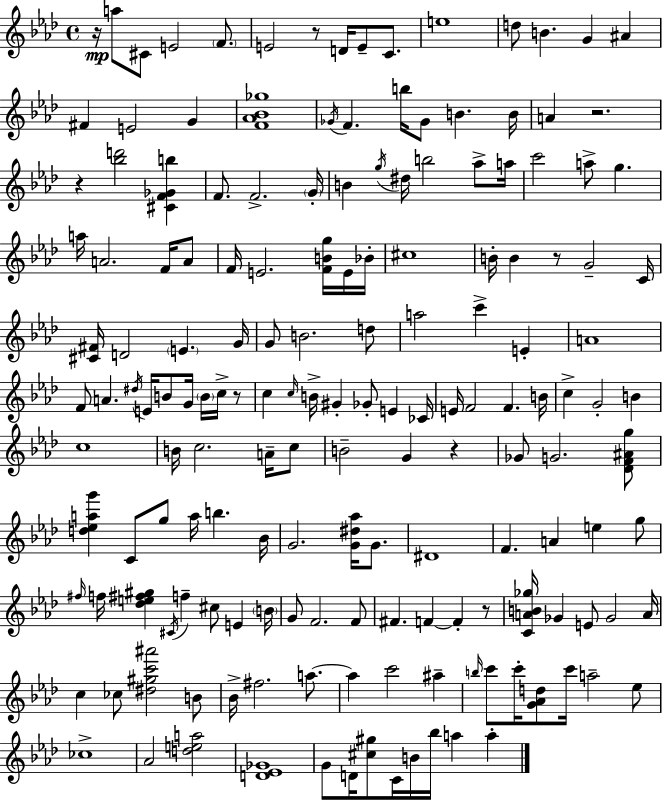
X:1
T:
M:C
L:1/8
K:Fm
!mp!z/2 =a ^C =E4 F3/2 | =E4 z =D/2 !tenuto!=E C3/2 | =e8 | =d =B3 G2 ^A2 |
^F2 =E4 G2 | [FAB_g]8 | {/_G/2} F3 =b/2 _G =B3 =B/2 | =A2 z6 |
z2 [b=d']4 [^CF_G=b]2 | F3/2 !accent!F6 .G/2 | =B2 {/g/2} ^d/2 =b4 !accent!a =a/2 | c'4 !accent!=a g3 |
=a/2 =A6 F/2 =A | F/2 =E6 [F=Bg]/2 =E/2 ._B/2 | ^c8 | .=B/2 =B2 z !tenuto!G4 C/2 |
[^C^F]/2 =D4 =E3 G/2 | G =B6 =d | =a4 !accent!c'2 .=E2 | =A8 |
F =A3 {/^d/2} =E/2 =B G/2 =B/2 !accent!c/2 z | c2 {c/2} !accent!=B/2 .^G2 ._G =E2 _C/2 | =E/2 F4 F3 =B/2 | !accent!c2 .G4 =B2 |
c8 | =B/2 c6 !tenuto!=A/2 c | !tenuto!=B4 G2 z2 | _G =G6 [DF^A=g] |
[=de=ag']2 C g =a/2 =b3 _B/2 | G6 [G^da]/2 G3/2 | ^D8 | F3 =A2 =e2 g |
{^f/2} =f/2 [d=e^f^g]2 {/^C/2} !tenuto!=f2 ^c =E2 =B/2 | G F6 F | ^F3 =F2- .=F2 z | [C=A=B_g]/2 _G2 =E _G4 =A/2 |
c2 _c [^d^g=c'^a']4 =B | !accent!B/2 ^f6 =a3/2- | =a2 c'4 !tenuto!^a2 | {=b/2} c' .c'/2 [GA=d] c'/2 !tenuto!=a4 e |
!accent!_c8 | A4 [=d=e=a]4 | [=DE_G]8 | G =D/2 [^c^g] =C/2 =B/2 _b/2 =a2 .=a2 |]